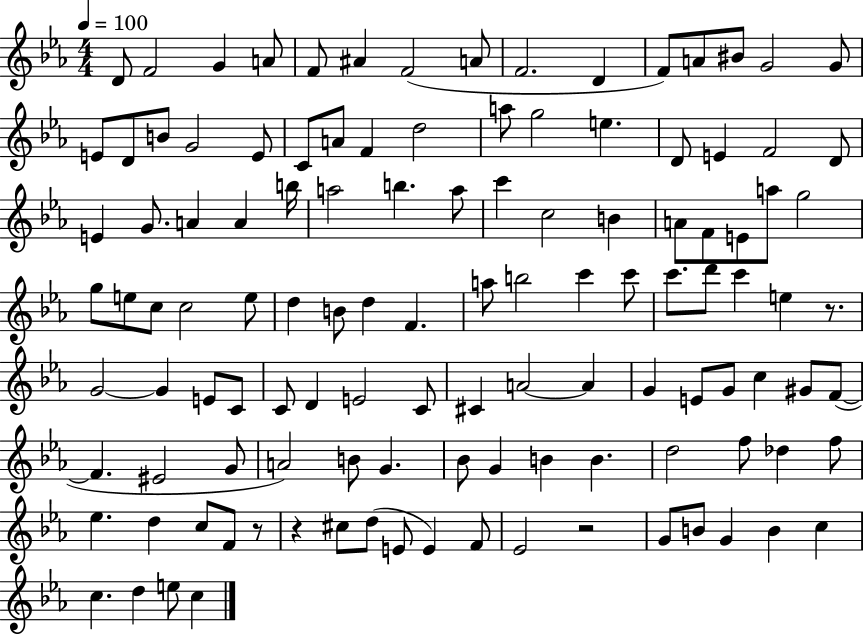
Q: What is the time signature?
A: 4/4